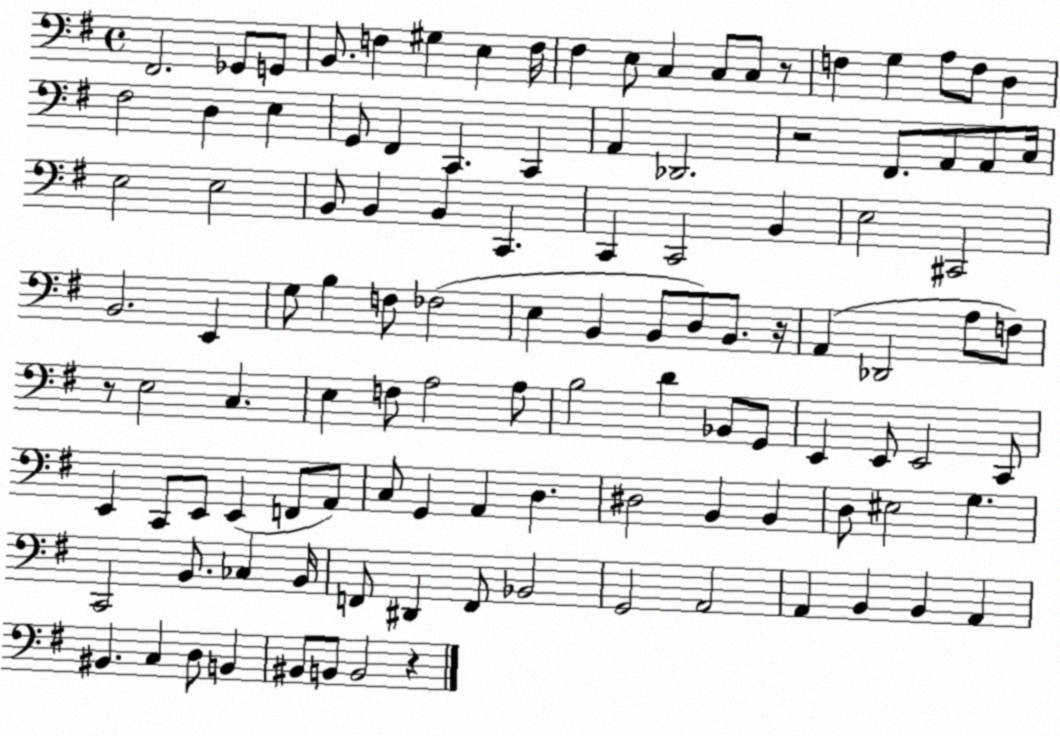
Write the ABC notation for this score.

X:1
T:
M:C
L:1/8
K:G clef=bass
F,,6 _G,, =G,, | B,,3/2 =F,2 ^G,2 E,2 =F,/2 | F,2 E, C,2 C, C, z | =F,2 G,2 A, =F, D,2 |
F,4 D,2 E,2 | G,, F,,2 C,,3 C,,2 | A,,2 _D,,6 | z4 F,,3/2 A,, A,, C,/2 |
E,4 E,4 | B,, B,,2 B,,2 C,,3 | C,,2 C,,4 B,,2 | E,4 ^C,,4 |
B,,6 E,,2 | G, B,2 =F, (_F,4 | E,2 B,,2 B,, D,) B,,3/2 z/2 | (A,,2 _D,,4 A, =F,) |
z E,4 C,3 | E,2 =F, A,4 A, | B,4 D2 _B,, G,, | E,,2 E,, E,,4 C,, |
E,,2 C,, E,, (E,,2 =F,, A,,) | C, G,,2 A,,2 D,3 | ^D,4 B,,2 B,,2 | D, ^E,4 G,3 |
C,,4 B,,3/2 _C,2 B,,/2 | =F,, ^D,,2 =F,, _B,,4 | G,,4 A,,4 | A,,2 B,,2 B,,2 A,,2 |
^B,,3 C,2 D, =B,,2 | ^B,, =B,, =B,,4 z2 |]